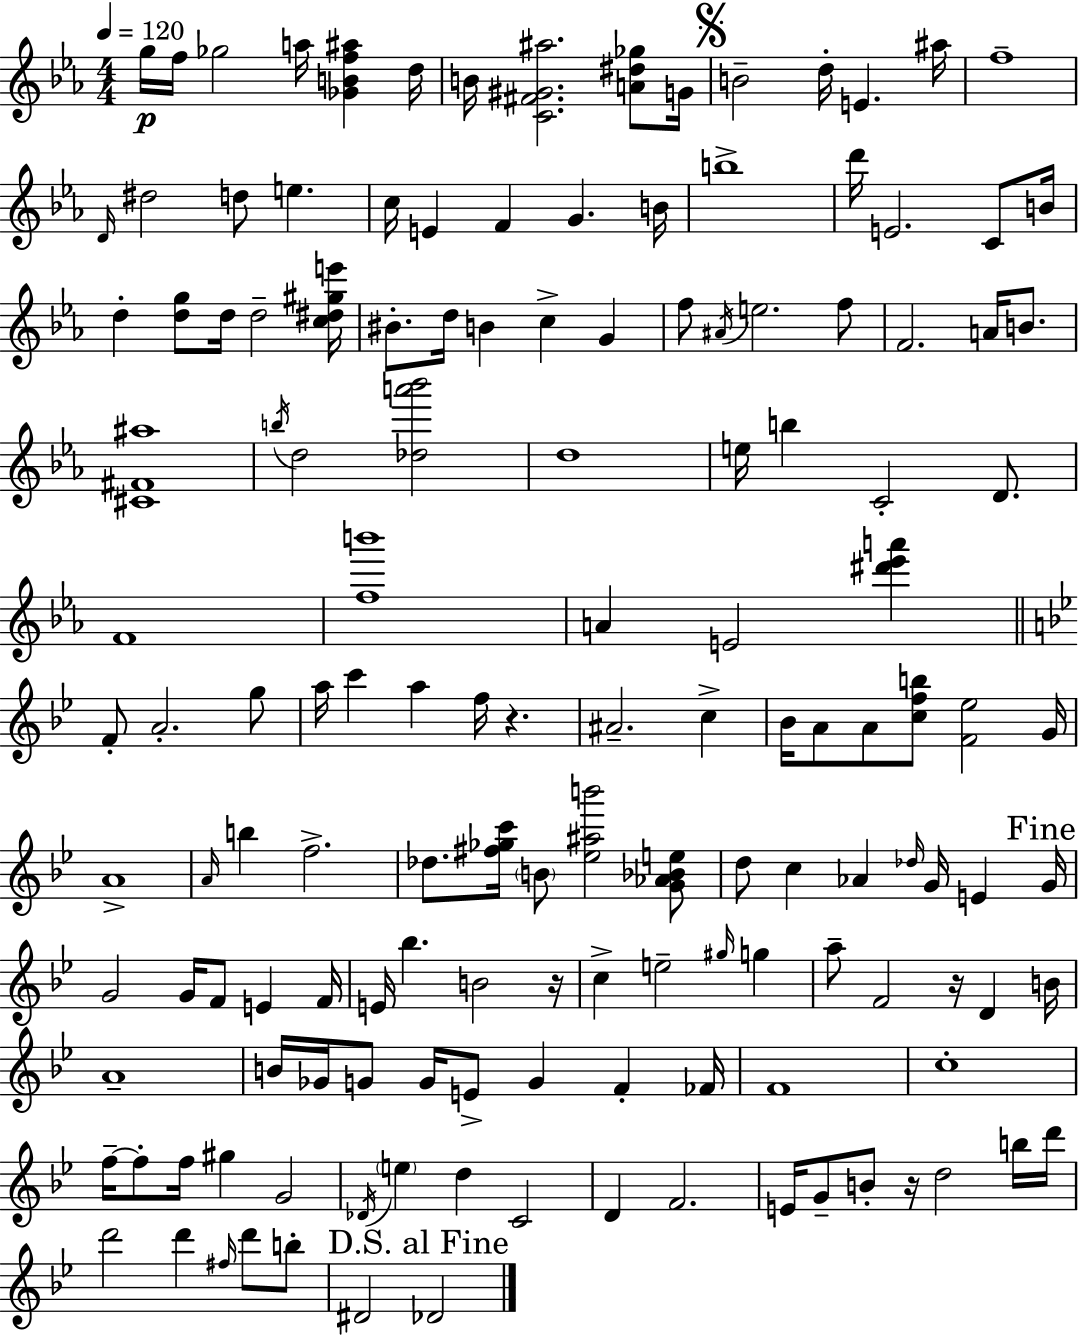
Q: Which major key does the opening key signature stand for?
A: Eb major